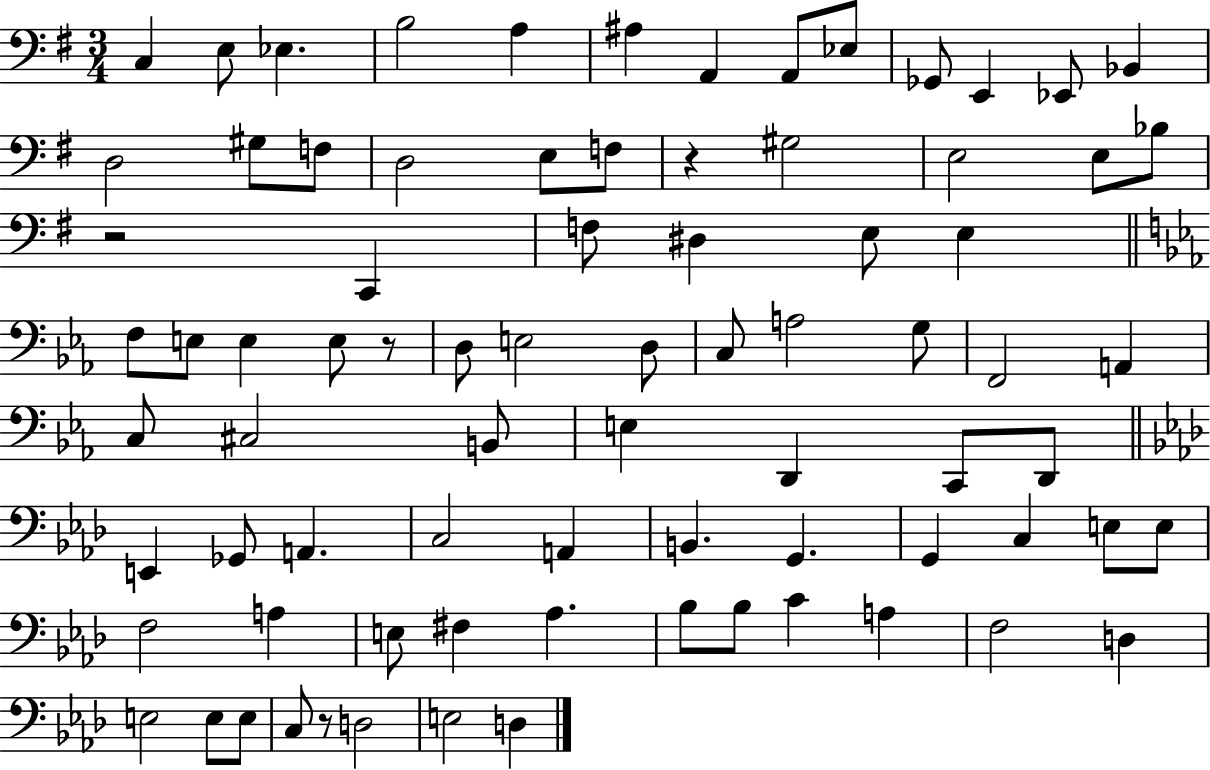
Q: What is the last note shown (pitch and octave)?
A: D3